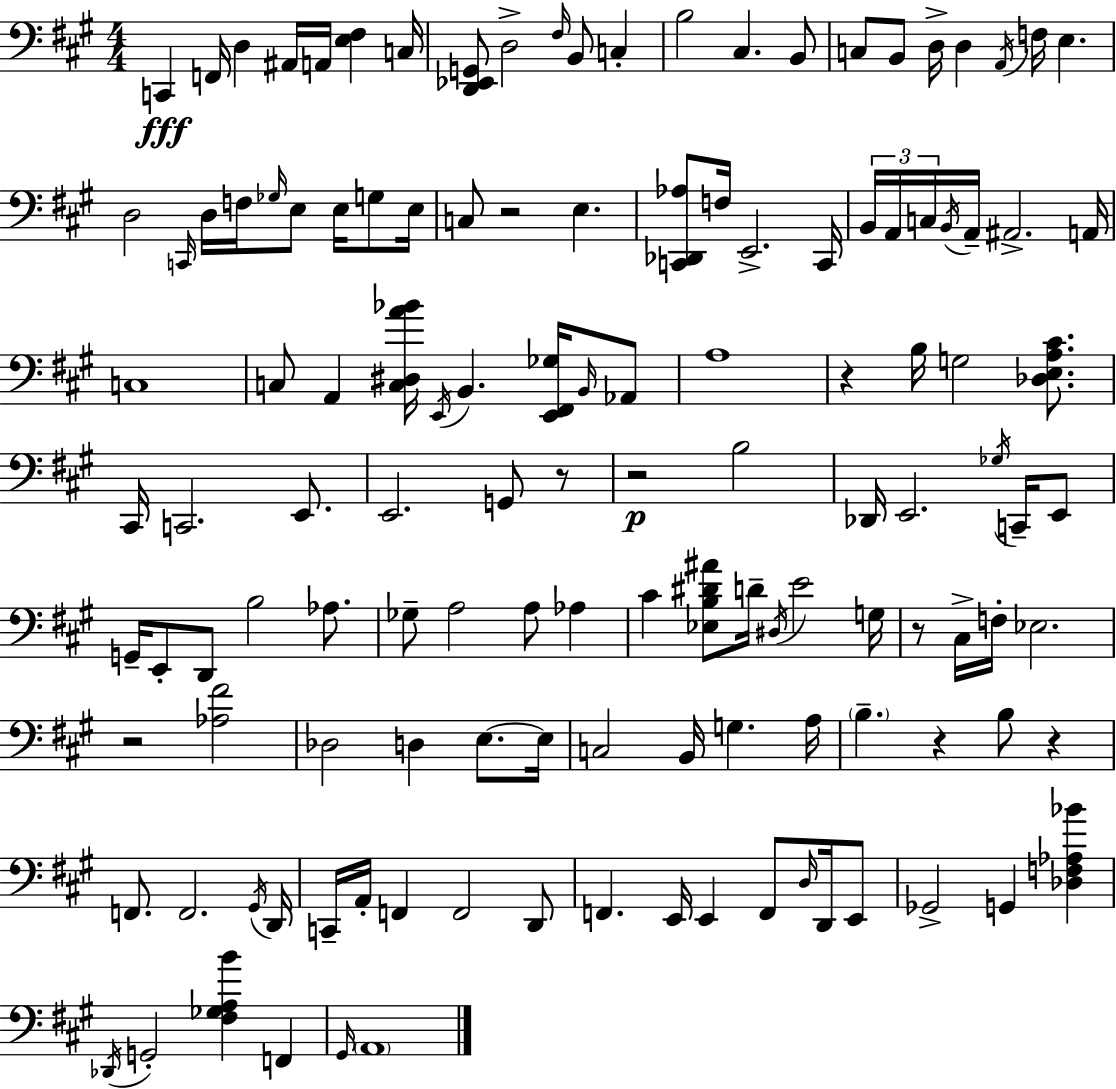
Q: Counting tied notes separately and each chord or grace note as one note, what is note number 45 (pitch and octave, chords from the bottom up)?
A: C3